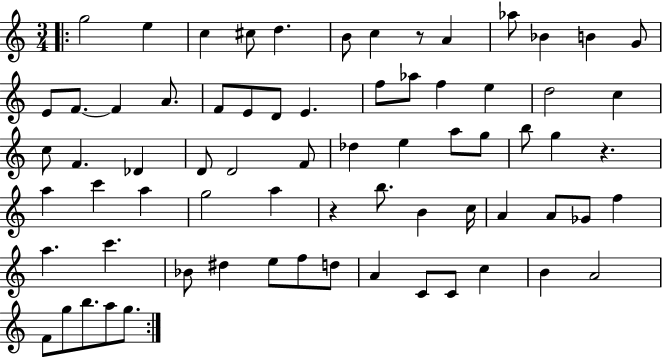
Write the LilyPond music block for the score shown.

{
  \clef treble
  \numericTimeSignature
  \time 3/4
  \key c \major
  \repeat volta 2 { \bar ".|:" g''2 e''4 | c''4 cis''8 d''4. | b'8 c''4 r8 a'4 | aes''8 bes'4 b'4 g'8 | \break e'8 f'8.~ f'4 a'8. | f'8 e'8 d'8 e'4. | f''8 aes''8 f''4 e''4 | d''2 c''4 | \break c''8 f'4. des'4 | d'8 d'2 f'8 | des''4 e''4 a''8 g''8 | b''8 g''4 r4. | \break a''4 c'''4 a''4 | g''2 a''4 | r4 b''8. b'4 c''16 | a'4 a'8 ges'8 f''4 | \break a''4. c'''4. | bes'8 dis''4 e''8 f''8 d''8 | a'4 c'8 c'8 c''4 | b'4 a'2 | \break f'8 g''8 b''8. a''8 g''8. | }
}